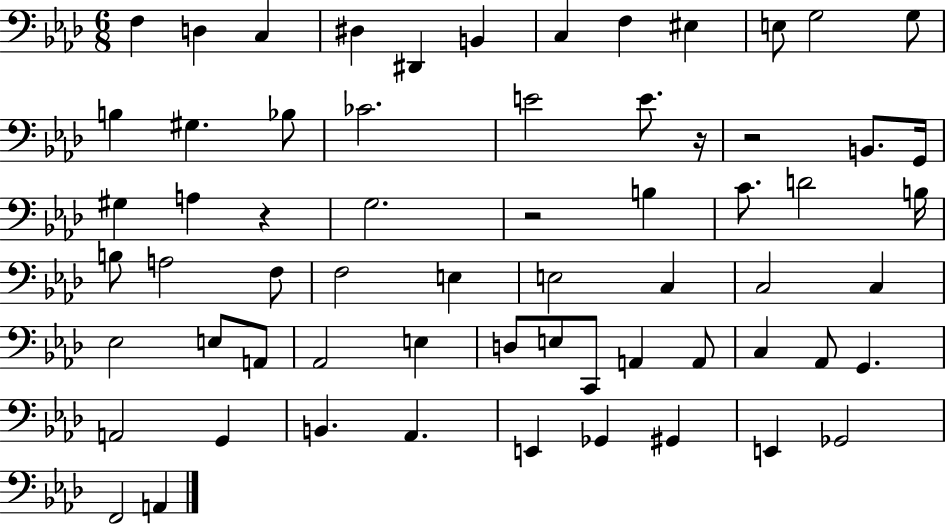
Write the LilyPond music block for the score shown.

{
  \clef bass
  \numericTimeSignature
  \time 6/8
  \key aes \major
  f4 d4 c4 | dis4 dis,4 b,4 | c4 f4 eis4 | e8 g2 g8 | \break b4 gis4. bes8 | ces'2. | e'2 e'8. r16 | r2 b,8. g,16 | \break gis4 a4 r4 | g2. | r2 b4 | c'8. d'2 b16 | \break b8 a2 f8 | f2 e4 | e2 c4 | c2 c4 | \break ees2 e8 a,8 | aes,2 e4 | d8 e8 c,8 a,4 a,8 | c4 aes,8 g,4. | \break a,2 g,4 | b,4. aes,4. | e,4 ges,4 gis,4 | e,4 ges,2 | \break f,2 a,4 | \bar "|."
}